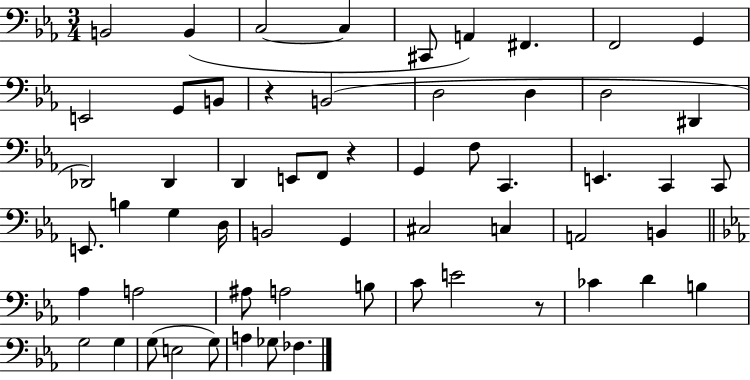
{
  \clef bass
  \numericTimeSignature
  \time 3/4
  \key ees \major
  b,2 b,4( | c2~ c4 | cis,8 a,4) fis,4. | f,2 g,4 | \break e,2 g,8 b,8 | r4 b,2( | d2 d4 | d2 dis,4 | \break des,2) des,4 | d,4 e,8 f,8 r4 | g,4 f8 c,4. | e,4. c,4 c,8 | \break e,8. b4 g4 d16 | b,2 g,4 | cis2 c4 | a,2 b,4 | \break \bar "||" \break \key ees \major aes4 a2 | ais8 a2 b8 | c'8 e'2 r8 | ces'4 d'4 b4 | \break g2 g4 | g8( e2 g8) | a4 ges8 fes4. | \bar "|."
}